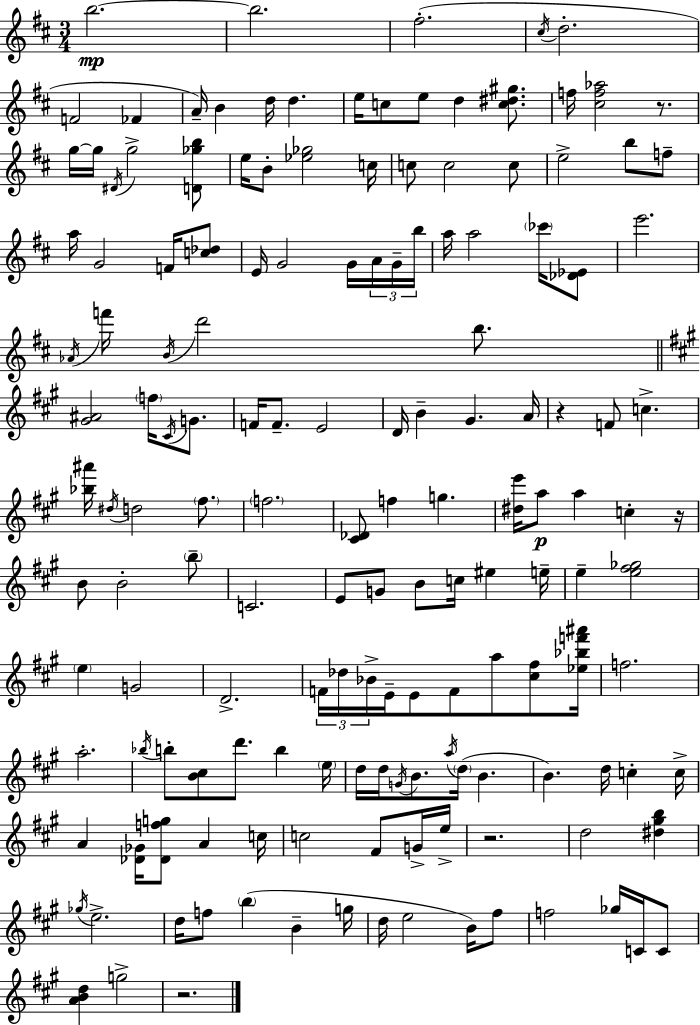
X:1
T:
M:3/4
L:1/8
K:D
!mp!b6- | b6 | (.f6 | {/c/2} .d6 |
=F4 _F2 | !tenuto!A/2) B2 d/2 d3 | e/2 =c e d2 [=c^d^g]3/2 | =f/2 [c=f_a]4 z3/2 |
g/2- g/2 {/^D/2} !accent!g4 [=D_gb] | e/2 .B [_e_g]4 =c/2 | =c =c4 =c | !accent!e4 b !tenuto!=f |
a/2 G4 =F/2 [=c_d] | E/2 G4 G/2 (3A/2 !tenuto!G/2 b/2 | a/2 a4 _c'/2 [_D_E] | e'6 |
{/_A/2} =f'/2 {/B/2} d'4 b3/2 ||
K:A
[G^A]4 =f/2 {/C/2} =G3/2 | =F/2 !tenuto!=F3/2 E4 | D/2 !tenuto!B2 G3 A/2 | z2 =F !accent!=c3 |
[_b^a']/2 {/^d/2} =d4 f3/2 | =f6 | [C_D] =f2 =g3 | [^de']/2 !p!a a2 .=c2 z/2 |
B .B4 !tenuto!b | =C6 | E =G B =c/2 ^e2 !tenuto!=e/2 | !tenuto!e2 [ef_g]4 |
e2 =G4 | !accent!D6 | (3=F/2 _d/2 !accent!_B/2 !tenuto!E/2 E =F a [c^f] [_e_b=f'^a']/2 | =f6 |
.a6 | {/_b/2} .=b [=Bc] d'3/2 =b2 e/2 | d/2 d/2 {/=G/2} B3/2 {/a/2} (d/2 B3 | B3) d/2 .=c2 !accent!=c/2 |
A2 [_D_G]/2 [_D=f=g] A2 =c/2 | =c4 F !accent!=G/2 !accent!e/2 | z6 | d4 [^dgb]2 |
{/_g/2} !accent!e6 | d/2 =f (b2 !tenuto!B2 =g/2 | d/2 e4 B/2) f | =f4 _g/2 =C/2 =C |
[ABd]2 !accent!=g4 | z6 |]